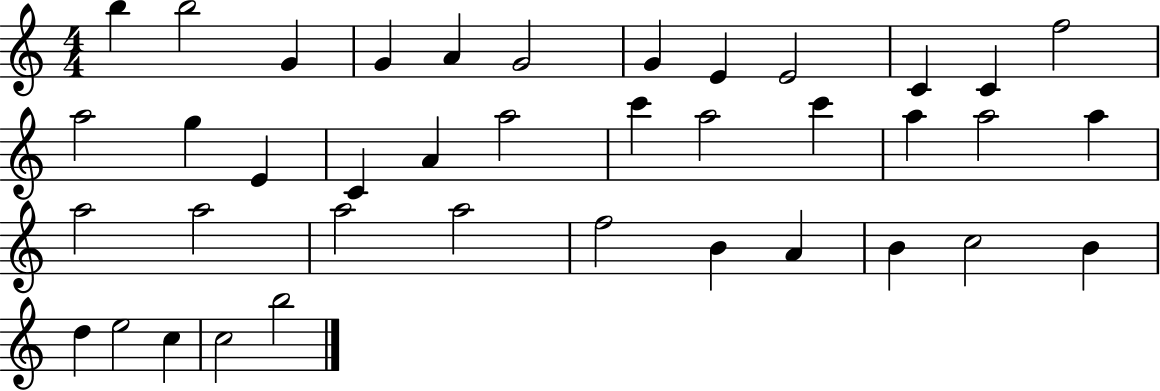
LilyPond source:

{
  \clef treble
  \numericTimeSignature
  \time 4/4
  \key c \major
  b''4 b''2 g'4 | g'4 a'4 g'2 | g'4 e'4 e'2 | c'4 c'4 f''2 | \break a''2 g''4 e'4 | c'4 a'4 a''2 | c'''4 a''2 c'''4 | a''4 a''2 a''4 | \break a''2 a''2 | a''2 a''2 | f''2 b'4 a'4 | b'4 c''2 b'4 | \break d''4 e''2 c''4 | c''2 b''2 | \bar "|."
}